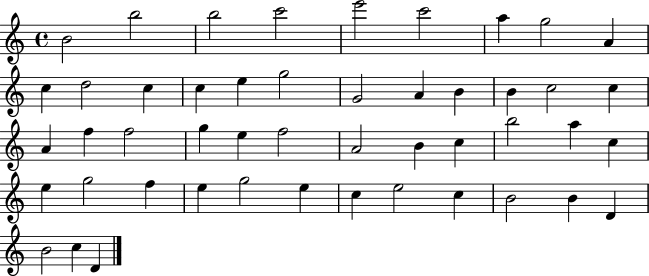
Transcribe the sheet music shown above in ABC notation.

X:1
T:
M:C
L:1/8
K:C
B4 b4 | b4 c'4 | e'4 c'4 | a2 g4 A2 |
c2 d4 c2 | c2 e2 g4 | G4 A2 B2 | B2 c4 c2 |
A2 f2 f4 | g2 e2 f4 | A4 B2 c2 | b4 a2 c2 |
e2 g4 f2 | e2 g4 e2 | c2 e4 c2 | B4 B2 D2 |
B4 c2 D2 |]